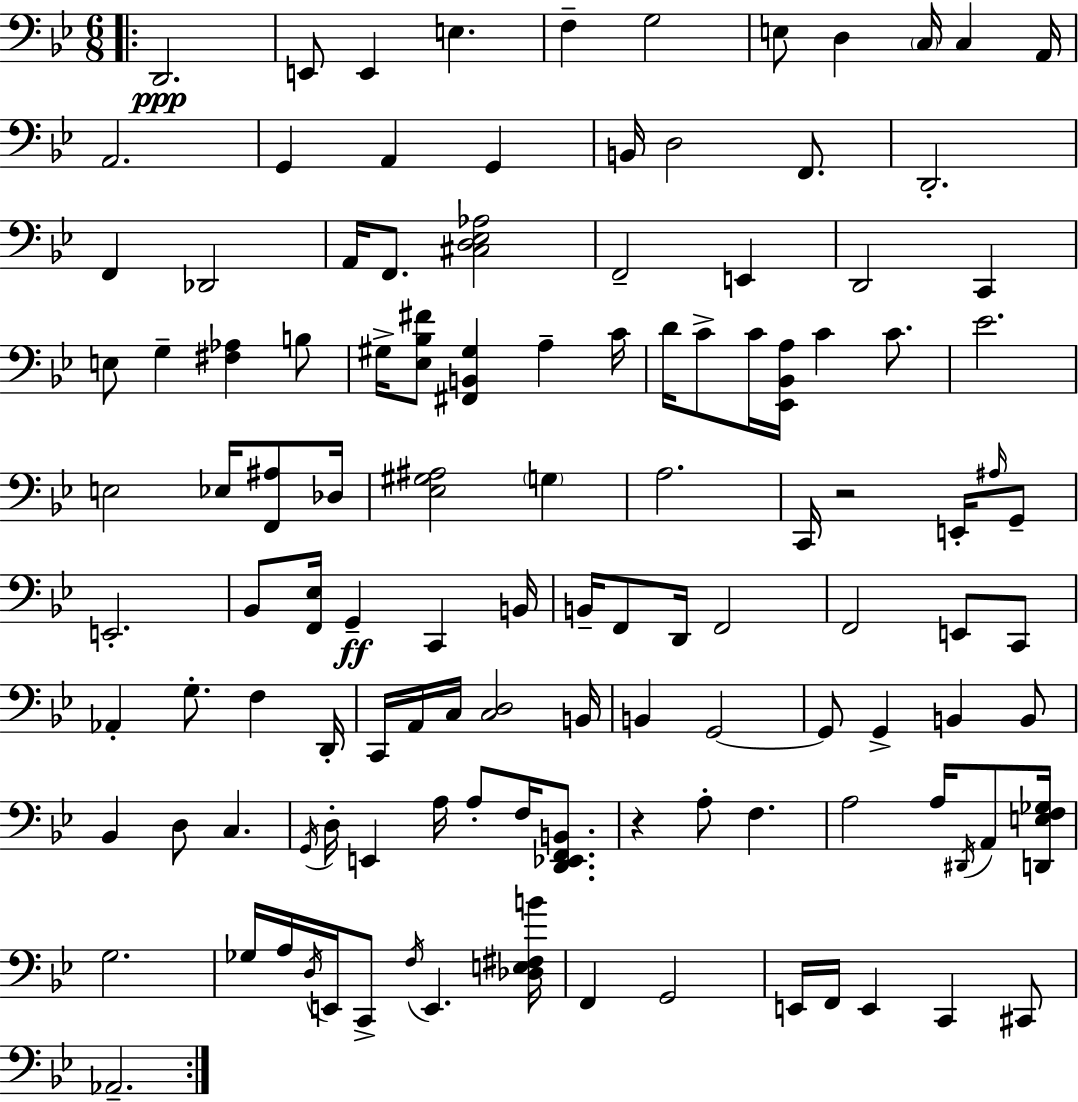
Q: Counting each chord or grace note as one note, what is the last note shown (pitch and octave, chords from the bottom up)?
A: Ab2